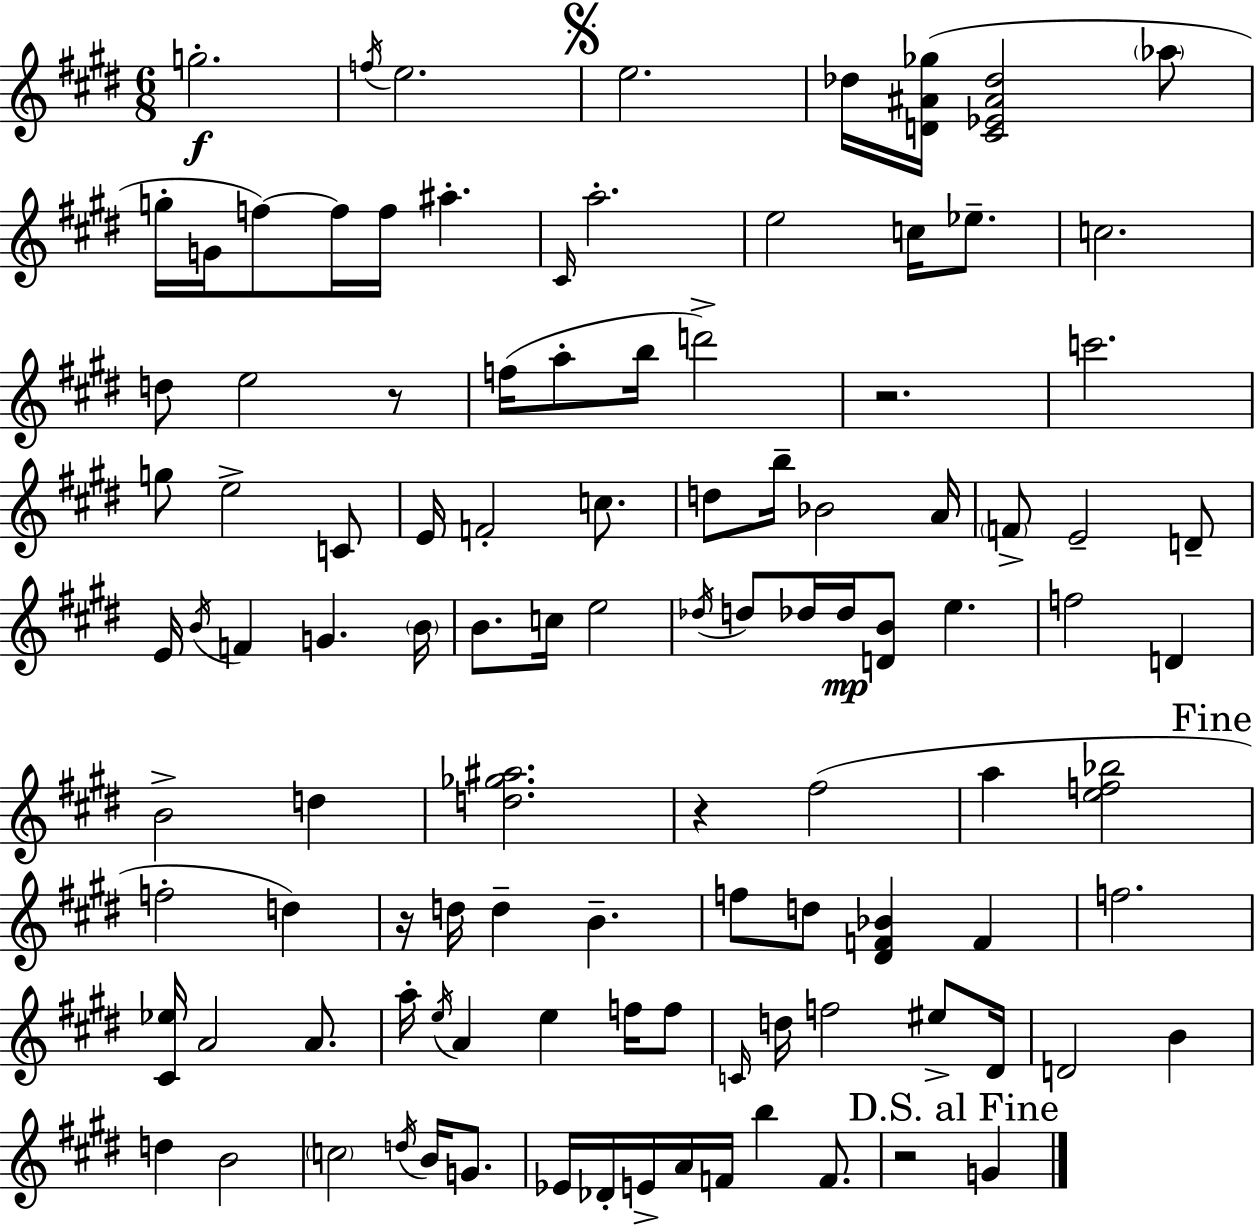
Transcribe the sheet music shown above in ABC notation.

X:1
T:
M:6/8
L:1/8
K:E
!f!.=g6 | {/=f/2} e6 !segno!| e6 | _d/2 ([=D^A_g]/2 [C_E^A_d]4 _a |
.=g/2 =G/2 =f-) =f/2 =f/2 .^a3 | {C/2} .a6 | e4 =c/2 !tenuto!_e3/2 | =c6 |
=d e4 z | (=f/2 .a b/2 !accent!=d'4) | z6 | =c'6 |
=g !accent!e4 =C | E/2 .=F4 =c3/2 | =d !tenuto!b/2 _B4 A/2 | !accent!=F !tenuto!E4 !tenuto!=D |
E/2 {/B/2} =F2 =G3 B/2 | B3/2 =c/2 e4 | {/_d/2} =d _d/2 !mp!_d/2 [=DB] e3 | =f4 =D2 |
!accent!B4 =d2 | [=d_g^a]6 | z2 (f4 | a2 [e=f_b]4 "^Fine"|
.=f4 =d2) | z/2 =d/2 !tenuto!=d2 !tenuto!B3 | =f =d [^D=F_B]2 =F2 | =f6 |
[C_e]/2 A4 A3/2 | .a/2 {/e/2} A2 e2 =f/2 =f | {=C/2} =d/2 =f4 !accent!^e ^D/2 | =D4 B2 |
=d2 B4 | =c4 {/=d/2} B/2 =G3/2 | _E/2 ._D/2 !accent!=E/2 A/2 =F/2 b2 =F3/2 | z4 =G2 "^D.S. al Fine"|]